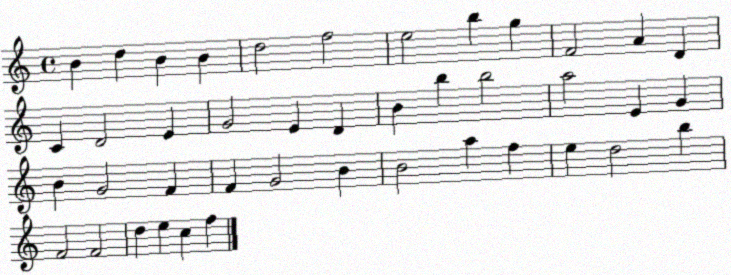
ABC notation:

X:1
T:
M:C
L:1/8
K:C
B2 d2 B2 B2 | d4 f4 | e4 b2 g2 | F4 A2 D2 |
C2 D4 E2 | G4 E2 D2 | B2 b2 b4 | a4 E2 G2 |
B2 G4 F2 | F2 G4 B2 | B4 a2 f2 | e2 d4 b2 |
F4 F4 | d2 e2 c2 f2 |]